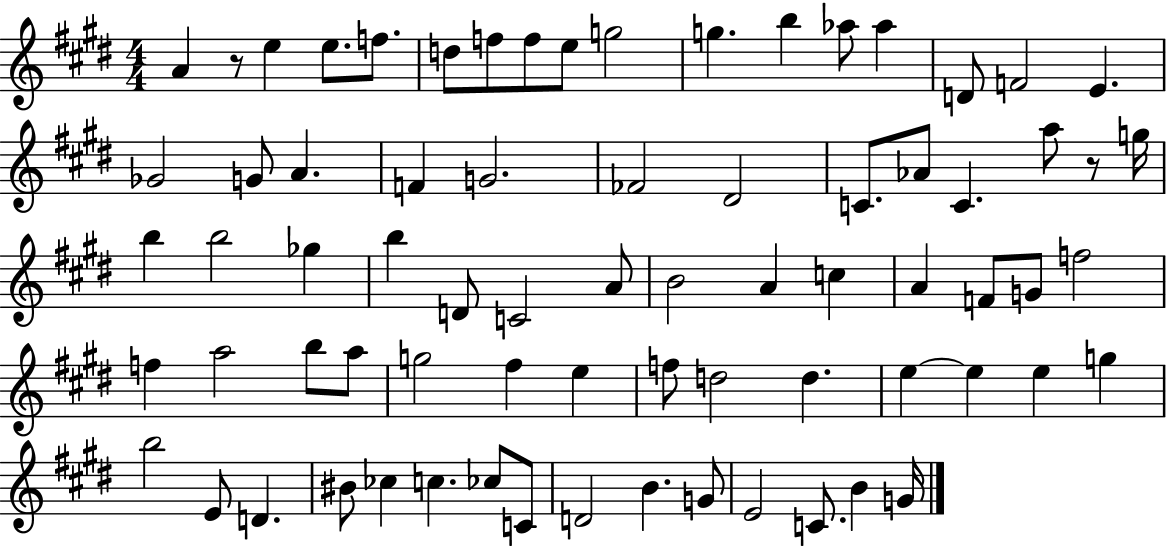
X:1
T:
M:4/4
L:1/8
K:E
A2 z e2 e3/2 =f3/2 | =d =f =f e =g4 | =g3 b2 _a _a2 | =D =F4 E3 |
_G4 =G A3 | =F2 =G6 | _F4 D4 | =C3/2 _A =C3 =a z =g/2 |
b2 b4 _g2 | b2 =D =C4 A | B4 A2 =c2 | A2 =F =G =f4 |
=f2 a4 b a | =g4 f2 e2 | =f =d4 =d3 | e2- e2 e2 =g2 |
b4 E =D3 | ^B _c2 =c3 _c =C | =D4 B3 =G | E4 =C3/2 B2 =G/2 |]